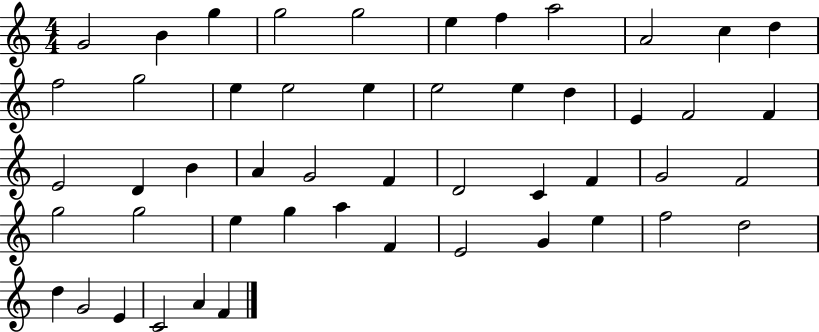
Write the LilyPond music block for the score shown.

{
  \clef treble
  \numericTimeSignature
  \time 4/4
  \key c \major
  g'2 b'4 g''4 | g''2 g''2 | e''4 f''4 a''2 | a'2 c''4 d''4 | \break f''2 g''2 | e''4 e''2 e''4 | e''2 e''4 d''4 | e'4 f'2 f'4 | \break e'2 d'4 b'4 | a'4 g'2 f'4 | d'2 c'4 f'4 | g'2 f'2 | \break g''2 g''2 | e''4 g''4 a''4 f'4 | e'2 g'4 e''4 | f''2 d''2 | \break d''4 g'2 e'4 | c'2 a'4 f'4 | \bar "|."
}